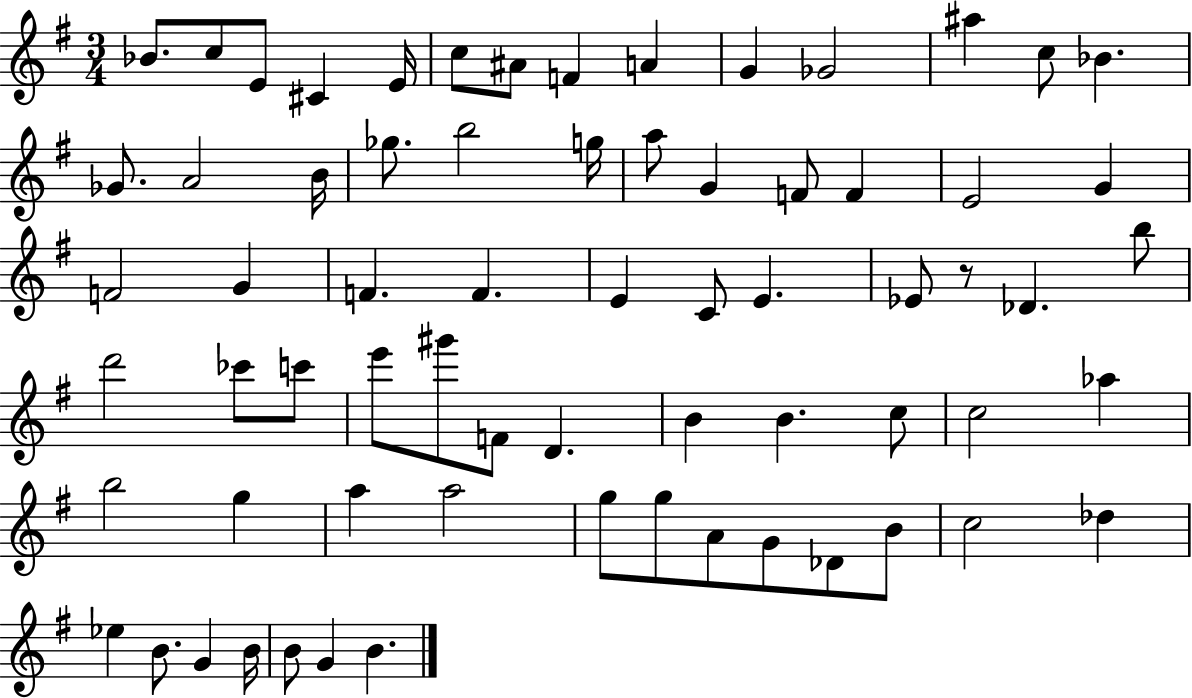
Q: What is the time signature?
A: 3/4